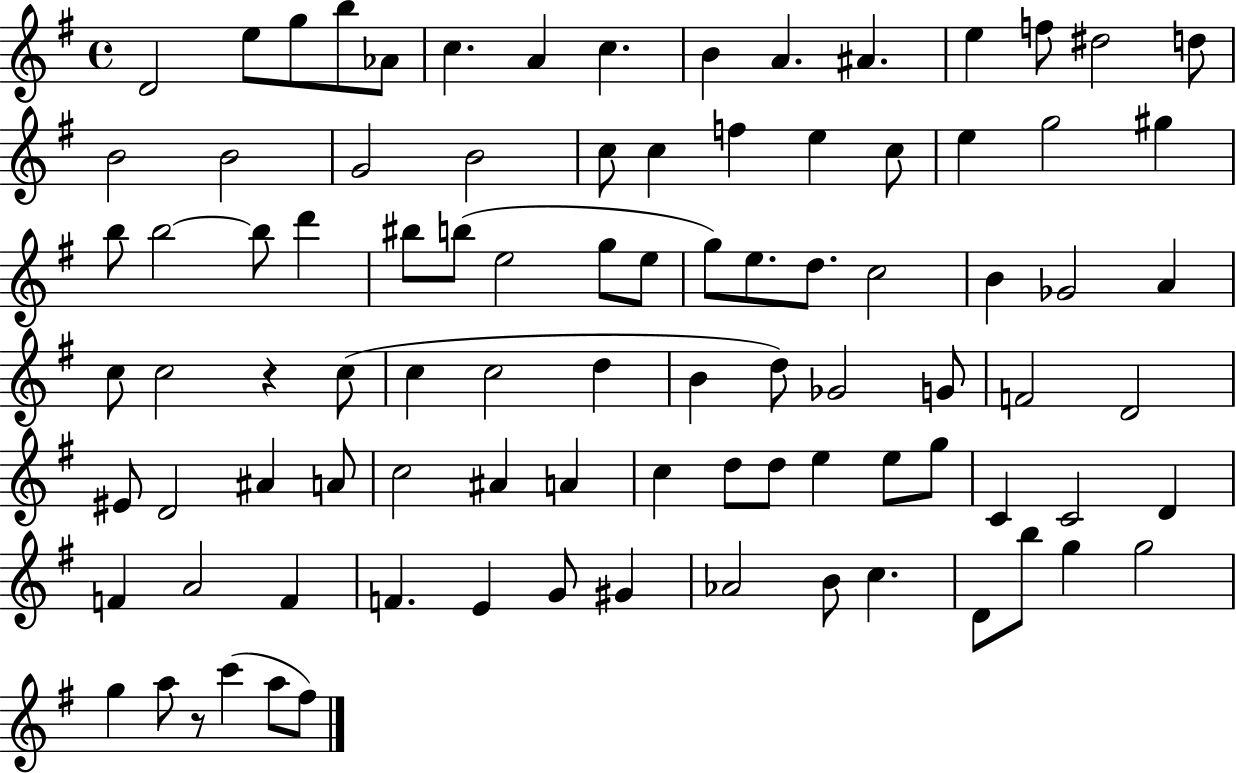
{
  \clef treble
  \time 4/4
  \defaultTimeSignature
  \key g \major
  d'2 e''8 g''8 b''8 aes'8 | c''4. a'4 c''4. | b'4 a'4. ais'4. | e''4 f''8 dis''2 d''8 | \break b'2 b'2 | g'2 b'2 | c''8 c''4 f''4 e''4 c''8 | e''4 g''2 gis''4 | \break b''8 b''2~ b''8 d'''4 | bis''8 b''8( e''2 g''8 e''8 | g''8) e''8. d''8. c''2 | b'4 ges'2 a'4 | \break c''8 c''2 r4 c''8( | c''4 c''2 d''4 | b'4 d''8) ges'2 g'8 | f'2 d'2 | \break eis'8 d'2 ais'4 a'8 | c''2 ais'4 a'4 | c''4 d''8 d''8 e''4 e''8 g''8 | c'4 c'2 d'4 | \break f'4 a'2 f'4 | f'4. e'4 g'8 gis'4 | aes'2 b'8 c''4. | d'8 b''8 g''4 g''2 | \break g''4 a''8 r8 c'''4( a''8 fis''8) | \bar "|."
}